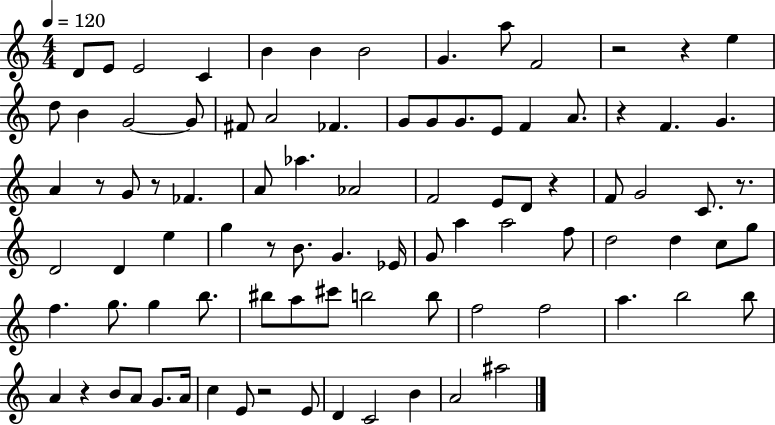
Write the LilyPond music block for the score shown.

{
  \clef treble
  \numericTimeSignature
  \time 4/4
  \key c \major
  \tempo 4 = 120
  d'8 e'8 e'2 c'4 | b'4 b'4 b'2 | g'4. a''8 f'2 | r2 r4 e''4 | \break d''8 b'4 g'2~ g'8 | fis'8 a'2 fes'4. | g'8 g'8 g'8. e'8 f'4 a'8. | r4 f'4. g'4. | \break a'4 r8 g'8 r8 fes'4. | a'8 aes''4. aes'2 | f'2 e'8 d'8 r4 | f'8 g'2 c'8. r8. | \break d'2 d'4 e''4 | g''4 r8 b'8. g'4. ees'16 | g'8 a''4 a''2 f''8 | d''2 d''4 c''8 g''8 | \break f''4. g''8. g''4 b''8. | bis''8 a''8 cis'''8 b''2 b''8 | f''2 f''2 | a''4. b''2 b''8 | \break a'4 r4 b'8 a'8 g'8. a'16 | c''4 e'8 r2 e'8 | d'4 c'2 b'4 | a'2 ais''2 | \break \bar "|."
}